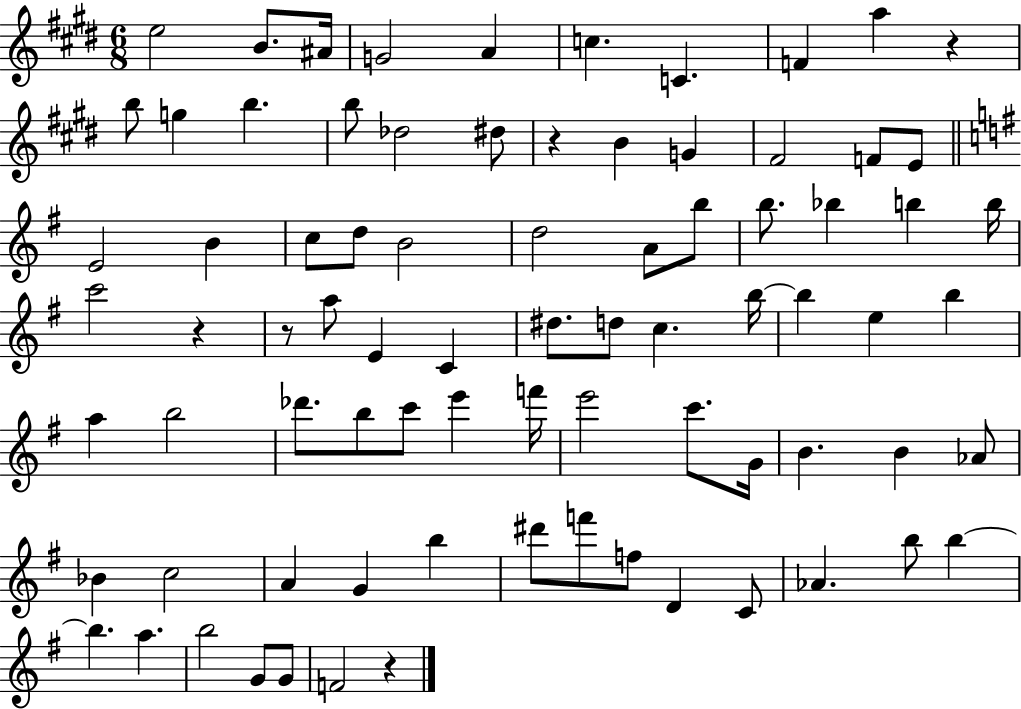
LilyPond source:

{
  \clef treble
  \numericTimeSignature
  \time 6/8
  \key e \major
  e''2 b'8. ais'16 | g'2 a'4 | c''4. c'4. | f'4 a''4 r4 | \break b''8 g''4 b''4. | b''8 des''2 dis''8 | r4 b'4 g'4 | fis'2 f'8 e'8 | \break \bar "||" \break \key g \major e'2 b'4 | c''8 d''8 b'2 | d''2 a'8 b''8 | b''8. bes''4 b''4 b''16 | \break c'''2 r4 | r8 a''8 e'4 c'4 | dis''8. d''8 c''4. b''16~ | b''4 e''4 b''4 | \break a''4 b''2 | des'''8. b''8 c'''8 e'''4 f'''16 | e'''2 c'''8. g'16 | b'4. b'4 aes'8 | \break bes'4 c''2 | a'4 g'4 b''4 | dis'''8 f'''8 f''8 d'4 c'8 | aes'4. b''8 b''4~ | \break b''4. a''4. | b''2 g'8 g'8 | f'2 r4 | \bar "|."
}